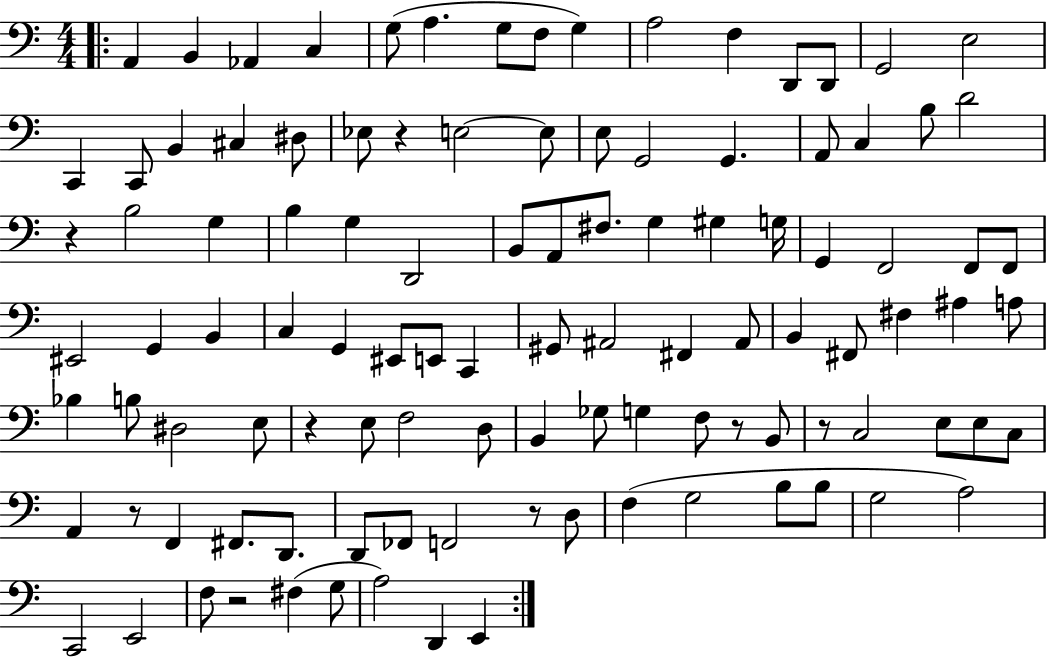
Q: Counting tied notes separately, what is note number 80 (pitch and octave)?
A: F2